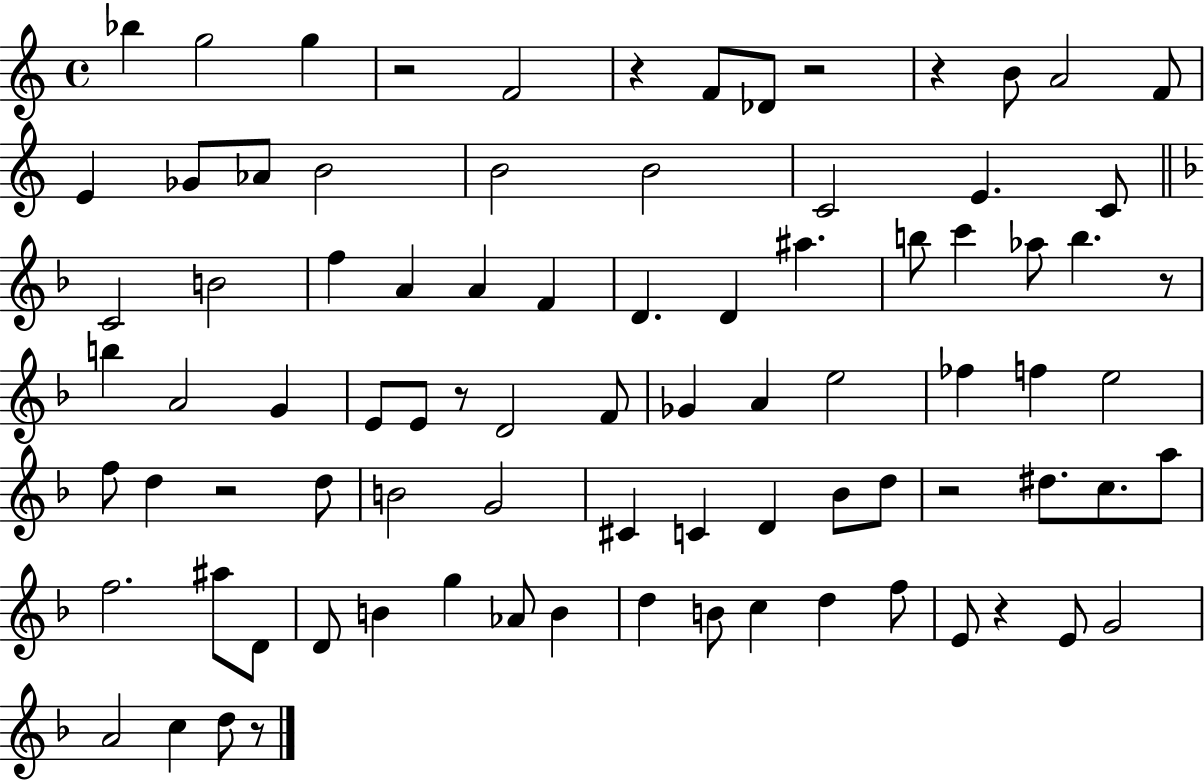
{
  \clef treble
  \time 4/4
  \defaultTimeSignature
  \key c \major
  bes''4 g''2 g''4 | r2 f'2 | r4 f'8 des'8 r2 | r4 b'8 a'2 f'8 | \break e'4 ges'8 aes'8 b'2 | b'2 b'2 | c'2 e'4. c'8 | \bar "||" \break \key f \major c'2 b'2 | f''4 a'4 a'4 f'4 | d'4. d'4 ais''4. | b''8 c'''4 aes''8 b''4. r8 | \break b''4 a'2 g'4 | e'8 e'8 r8 d'2 f'8 | ges'4 a'4 e''2 | fes''4 f''4 e''2 | \break f''8 d''4 r2 d''8 | b'2 g'2 | cis'4 c'4 d'4 bes'8 d''8 | r2 dis''8. c''8. a''8 | \break f''2. ais''8 d'8 | d'8 b'4 g''4 aes'8 b'4 | d''4 b'8 c''4 d''4 f''8 | e'8 r4 e'8 g'2 | \break a'2 c''4 d''8 r8 | \bar "|."
}